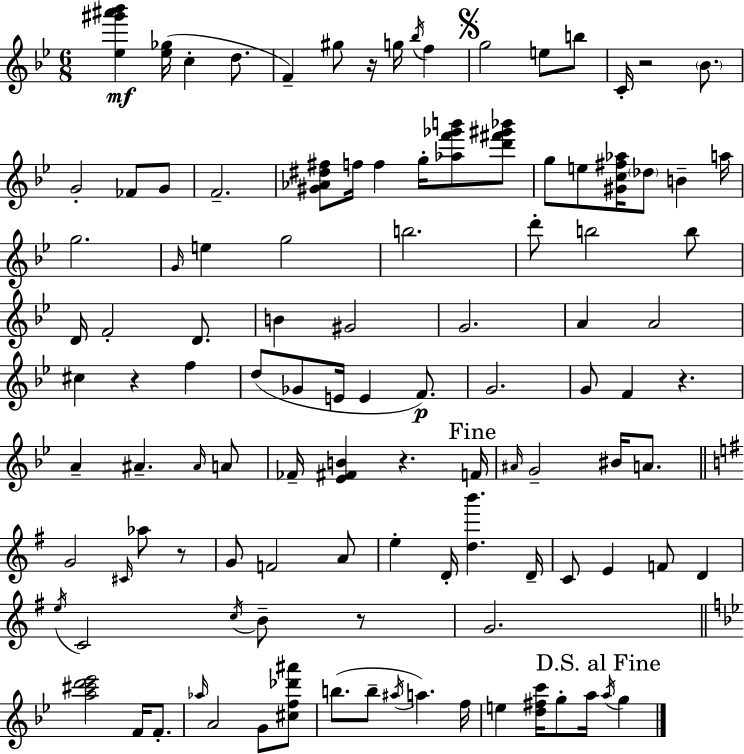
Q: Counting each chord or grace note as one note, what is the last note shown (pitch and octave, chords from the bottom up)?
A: G5